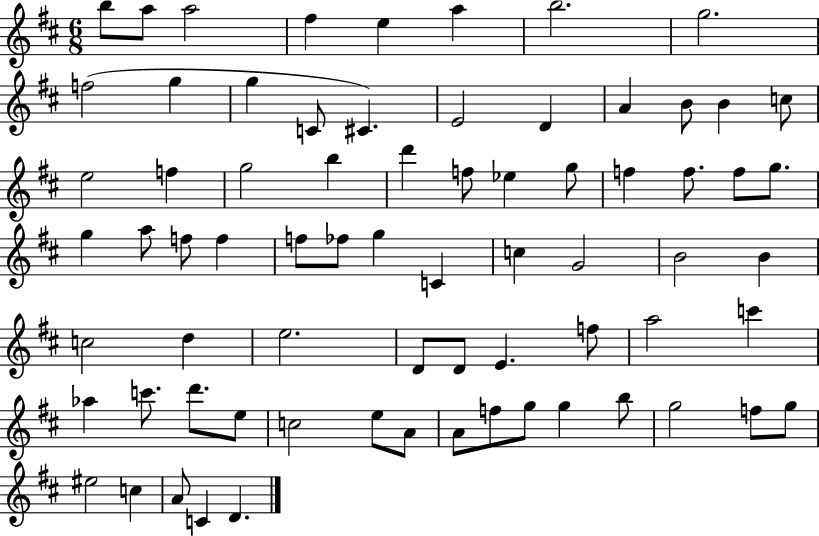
B5/e A5/e A5/h F#5/q E5/q A5/q B5/h. G5/h. F5/h G5/q G5/q C4/e C#4/q. E4/h D4/q A4/q B4/e B4/q C5/e E5/h F5/q G5/h B5/q D6/q F5/e Eb5/q G5/e F5/q F5/e. F5/e G5/e. G5/q A5/e F5/e F5/q F5/e Fb5/e G5/q C4/q C5/q G4/h B4/h B4/q C5/h D5/q E5/h. D4/e D4/e E4/q. F5/e A5/h C6/q Ab5/q C6/e. D6/e. E5/e C5/h E5/e A4/e A4/e F5/e G5/e G5/q B5/e G5/h F5/e G5/e E#5/h C5/q A4/e C4/q D4/q.